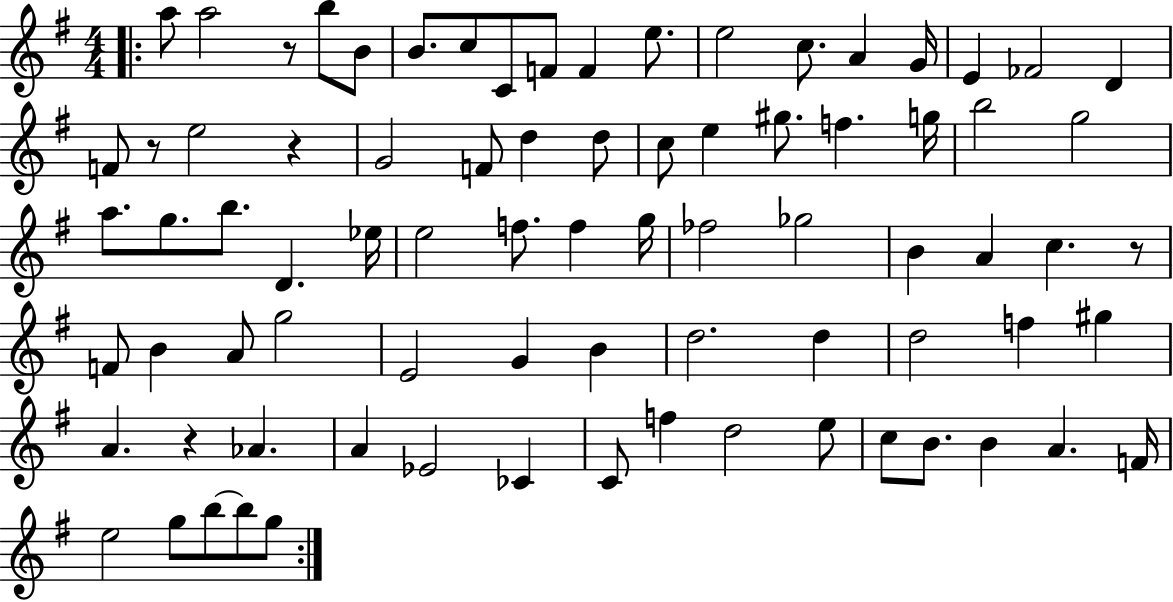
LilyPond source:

{
  \clef treble
  \numericTimeSignature
  \time 4/4
  \key g \major
  \repeat volta 2 { \bar ".|:" a''8 a''2 r8 b''8 b'8 | b'8. c''8 c'8 f'8 f'4 e''8. | e''2 c''8. a'4 g'16 | e'4 fes'2 d'4 | \break f'8 r8 e''2 r4 | g'2 f'8 d''4 d''8 | c''8 e''4 gis''8. f''4. g''16 | b''2 g''2 | \break a''8. g''8. b''8. d'4. ees''16 | e''2 f''8. f''4 g''16 | fes''2 ges''2 | b'4 a'4 c''4. r8 | \break f'8 b'4 a'8 g''2 | e'2 g'4 b'4 | d''2. d''4 | d''2 f''4 gis''4 | \break a'4. r4 aes'4. | a'4 ees'2 ces'4 | c'8 f''4 d''2 e''8 | c''8 b'8. b'4 a'4. f'16 | \break e''2 g''8 b''8~ b''8 g''8 | }
}